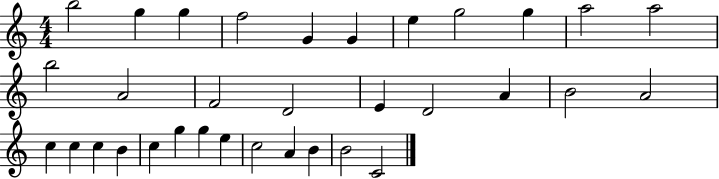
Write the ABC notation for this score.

X:1
T:
M:4/4
L:1/8
K:C
b4 g2 g2 | f4 G2 G2 | e2 g4 g2 | a4 a4 |
b4 A4 | F4 D4 | E2 D4 A2 | B4 A4 |
c2 c2 c2 B2 | c2 g2 g2 e2 | c4 A2 B2 | B4 C4 |]